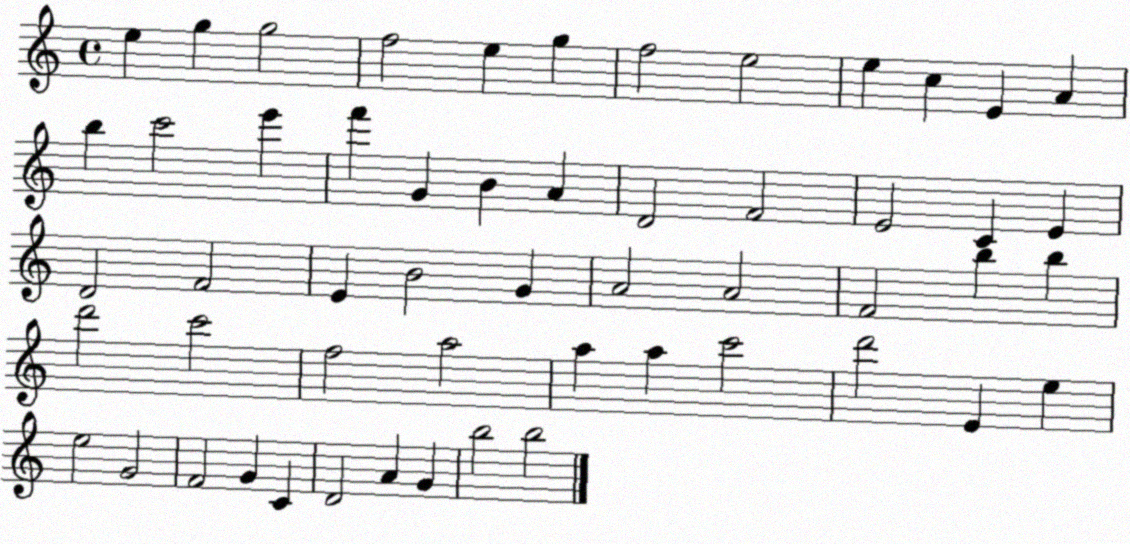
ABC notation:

X:1
T:
M:C
L:1/8
K:C
e2 g2 g4 | f4 e2 g2 | f4 e4 | e2 c2 E2 A2 |
b2 c'4 e'2 | f'2 G2 B2 A2 | D4 F4 | E4 C2 E2 |
D4 F4 | E2 B4 G2 | A4 A4 | F4 b2 b2 |
d'4 c'4 | f4 a4 | a2 a2 c'4 | d'4 E2 e2 |
e4 G4 | F4 G2 C2 | D4 A2 G2 | b4 b4 |]